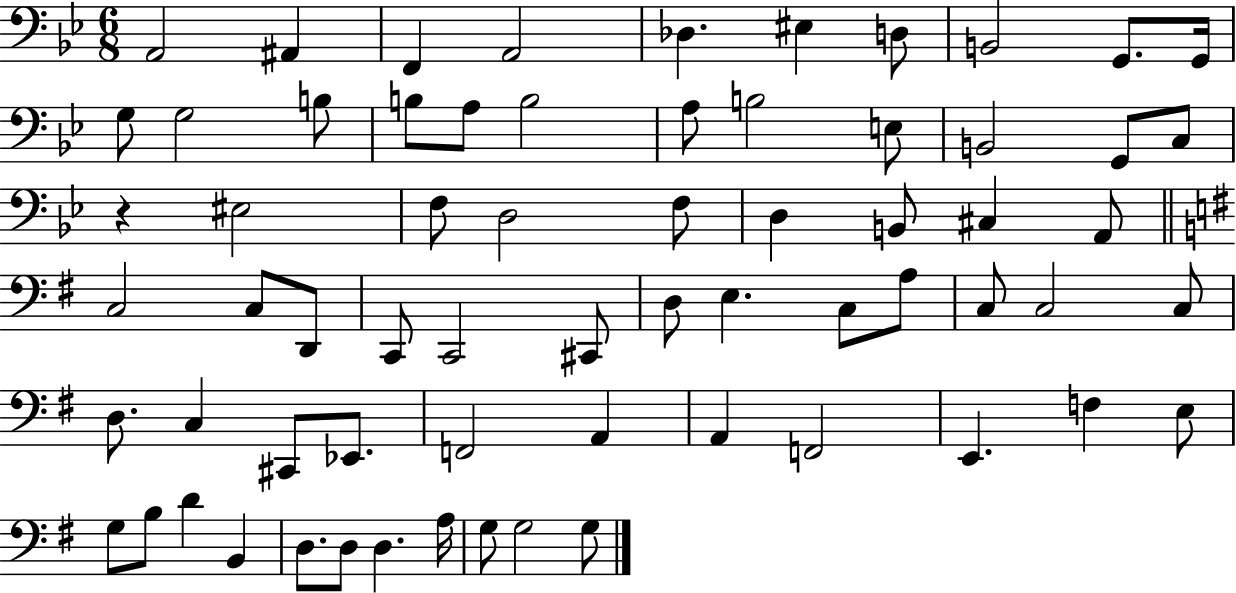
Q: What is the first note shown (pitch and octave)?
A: A2